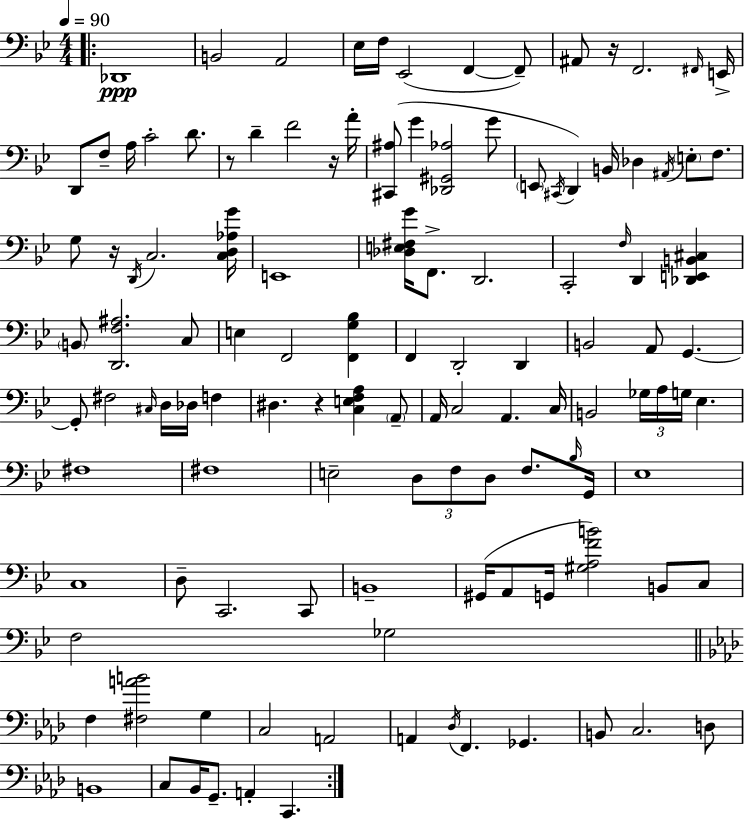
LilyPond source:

{
  \clef bass
  \numericTimeSignature
  \time 4/4
  \key bes \major
  \tempo 4 = 90
  \repeat volta 2 { \bar ".|:" des,1\ppp | b,2 a,2 | ees16 f16 ees,2( f,4~ f,8--) | ais,8 r16 f,2. \grace { fis,16 } e,16-> | \break d,8 f8-- a16 c'2-. d'8. | r8 d'4-- f'2 r16 a'16-. | <cis, ais>8( g'4 <des, gis, aes>2 g'8 | \parenthesize e,8 \acciaccatura { cis,16 }) d,4 b,16 des4 \acciaccatura { ais,16 } \parenthesize e8-. f8. | \break g8 r16 \acciaccatura { d,16 } c2. <c d aes g'>16 | e,1 | <des e fis g'>16 f,8.-> d,2. | c,2-. \grace { f16 } d,4 <des, e, b, cis>4 | \break \parenthesize b,8 <d, f ais>2. c8 | e4 f,2 <f, g bes>4 | f,4 d,2-. d,4 | b,2 a,8 g,4.~ | \break g,8-. fis2 \grace { cis16 } d16 des16 f4 | dis4. r4 <c e f a>4 \parenthesize a,8-- | a,16 c2 a,4. c16 | b,2 \tuplet 3/2 { ges16 a16 g16 } ees4. | \break fis1 | fis1 | e2-- \tuplet 3/2 { d8 f8 d8 } f8. \grace { bes16 } g,16 | ees1 | \break c1 | d8-- c,2. c,8 | b,1-- | gis,16( a,8 g,16 <gis a f' b'>2) b,8 c8 | \break f2 ges2 | \bar "||" \break \key aes \major f4 <fis a' b'>2 g4 | c2 a,2 | a,4 \acciaccatura { des16 } f,4. ges,4. | b,8 c2. d8 | \break b,1 | c8 bes,16 g,8.-- a,4-. c,4. | }
}